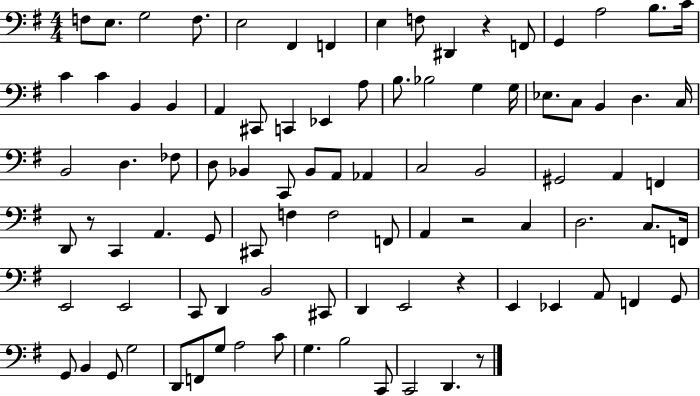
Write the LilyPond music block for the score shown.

{
  \clef bass
  \numericTimeSignature
  \time 4/4
  \key g \major
  f8 e8. g2 f8. | e2 fis,4 f,4 | e4 f8 dis,4 r4 f,8 | g,4 a2 b8. c'16 | \break c'4 c'4 b,4 b,4 | a,4 cis,8 c,4 ees,4 a8 | b8. bes2 g4 g16 | ees8. c8 b,4 d4. c16 | \break b,2 d4. fes8 | d8 bes,4 c,8 bes,8 a,8 aes,4 | c2 b,2 | gis,2 a,4 f,4 | \break d,8 r8 c,4 a,4. g,8 | cis,8 f4 f2 f,8 | a,4 r2 c4 | d2. c8. f,16 | \break e,2 e,2 | c,8 d,4 b,2 cis,8 | d,4 e,2 r4 | e,4 ees,4 a,8 f,4 g,8 | \break g,8 b,4 g,8 g2 | d,8 f,8 g8 a2 c'8 | g4. b2 c,8 | c,2 d,4. r8 | \break \bar "|."
}